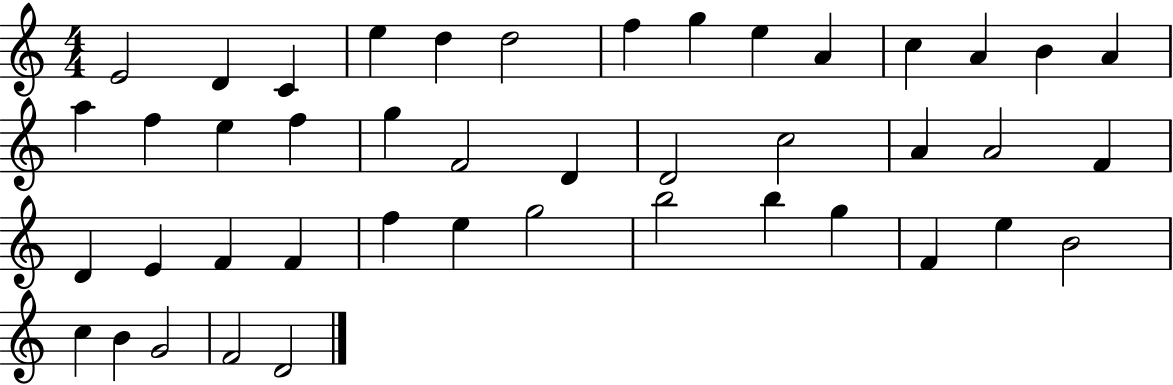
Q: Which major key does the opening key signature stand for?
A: C major